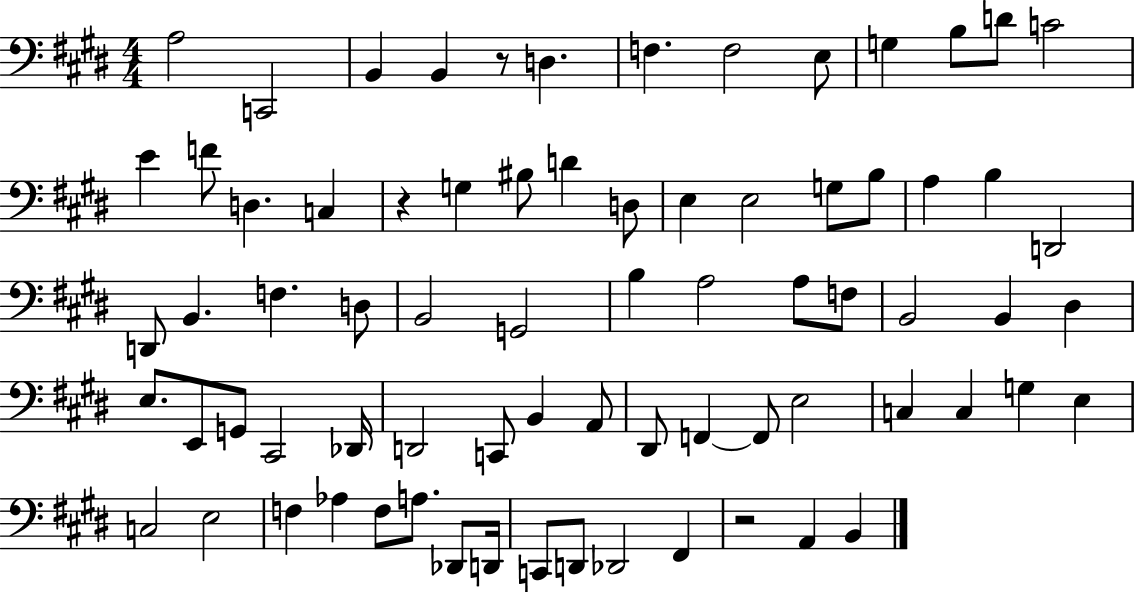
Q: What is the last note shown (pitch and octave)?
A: B2